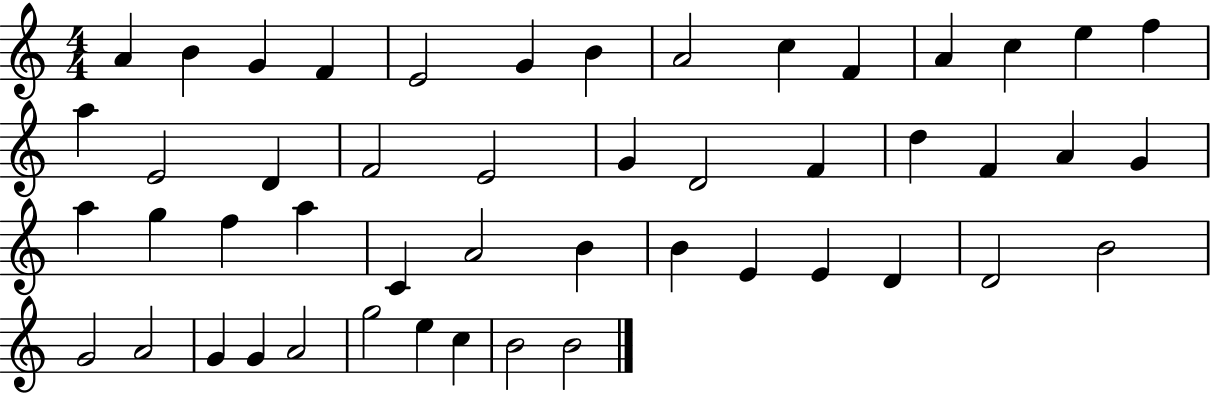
X:1
T:
M:4/4
L:1/8
K:C
A2 B2 G2 F2 | E4 G2 B2 | A4 c2 F2 | A2 c2 e2 f2 |
a2 E4 D2 | F4 E4 | G2 D4 F2 | d2 F2 A2 G2 |
a2 g2 f2 a2 | C2 A4 B2 | B2 E2 E2 D2 | D4 B4 |
G4 A4 | G2 G2 A4 | g4 e2 c2 | B4 B4 |]